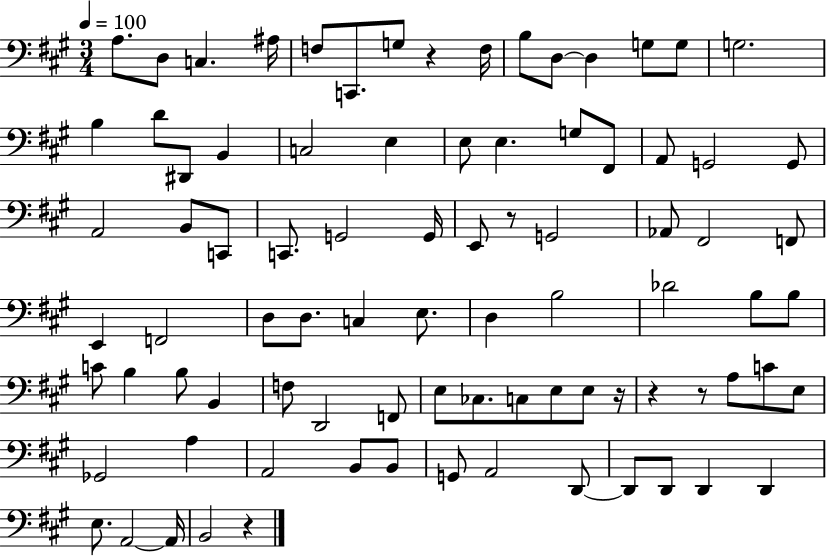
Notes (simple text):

A3/e. D3/e C3/q. A#3/s F3/e C2/e. G3/e R/q F3/s B3/e D3/e D3/q G3/e G3/e G3/h. B3/q D4/e D#2/e B2/q C3/h E3/q E3/e E3/q. G3/e F#2/e A2/e G2/h G2/e A2/h B2/e C2/e C2/e. G2/h G2/s E2/e R/e G2/h Ab2/e F#2/h F2/e E2/q F2/h D3/e D3/e. C3/q E3/e. D3/q B3/h Db4/h B3/e B3/e C4/e B3/q B3/e B2/q F3/e D2/h F2/e E3/e Cb3/e. C3/e E3/e E3/e R/s R/q R/e A3/e C4/e E3/e Gb2/h A3/q A2/h B2/e B2/e G2/e A2/h D2/e D2/e D2/e D2/q D2/q E3/e. A2/h A2/s B2/h R/q